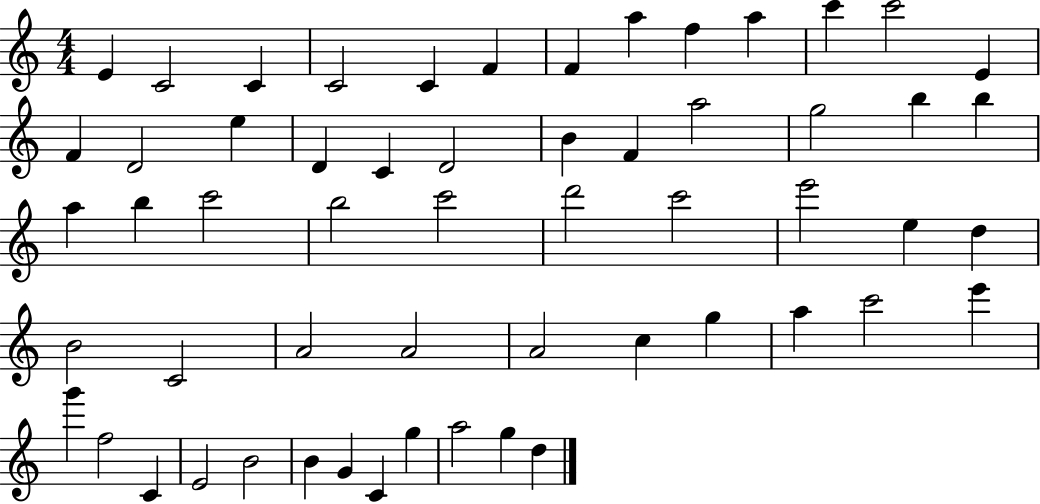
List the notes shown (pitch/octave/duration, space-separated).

E4/q C4/h C4/q C4/h C4/q F4/q F4/q A5/q F5/q A5/q C6/q C6/h E4/q F4/q D4/h E5/q D4/q C4/q D4/h B4/q F4/q A5/h G5/h B5/q B5/q A5/q B5/q C6/h B5/h C6/h D6/h C6/h E6/h E5/q D5/q B4/h C4/h A4/h A4/h A4/h C5/q G5/q A5/q C6/h E6/q G6/q F5/h C4/q E4/h B4/h B4/q G4/q C4/q G5/q A5/h G5/q D5/q